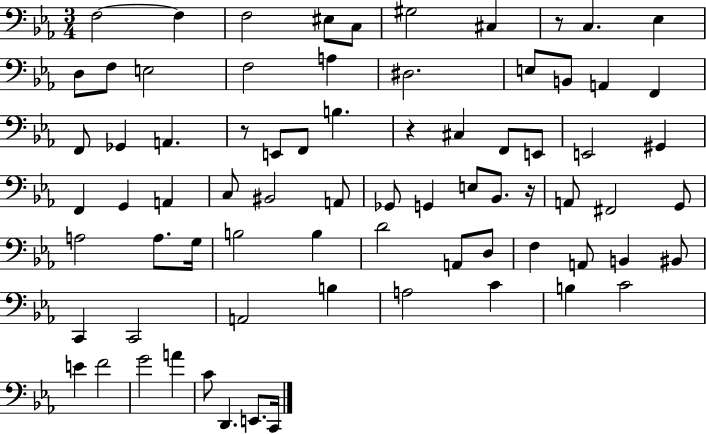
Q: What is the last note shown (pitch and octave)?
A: C2